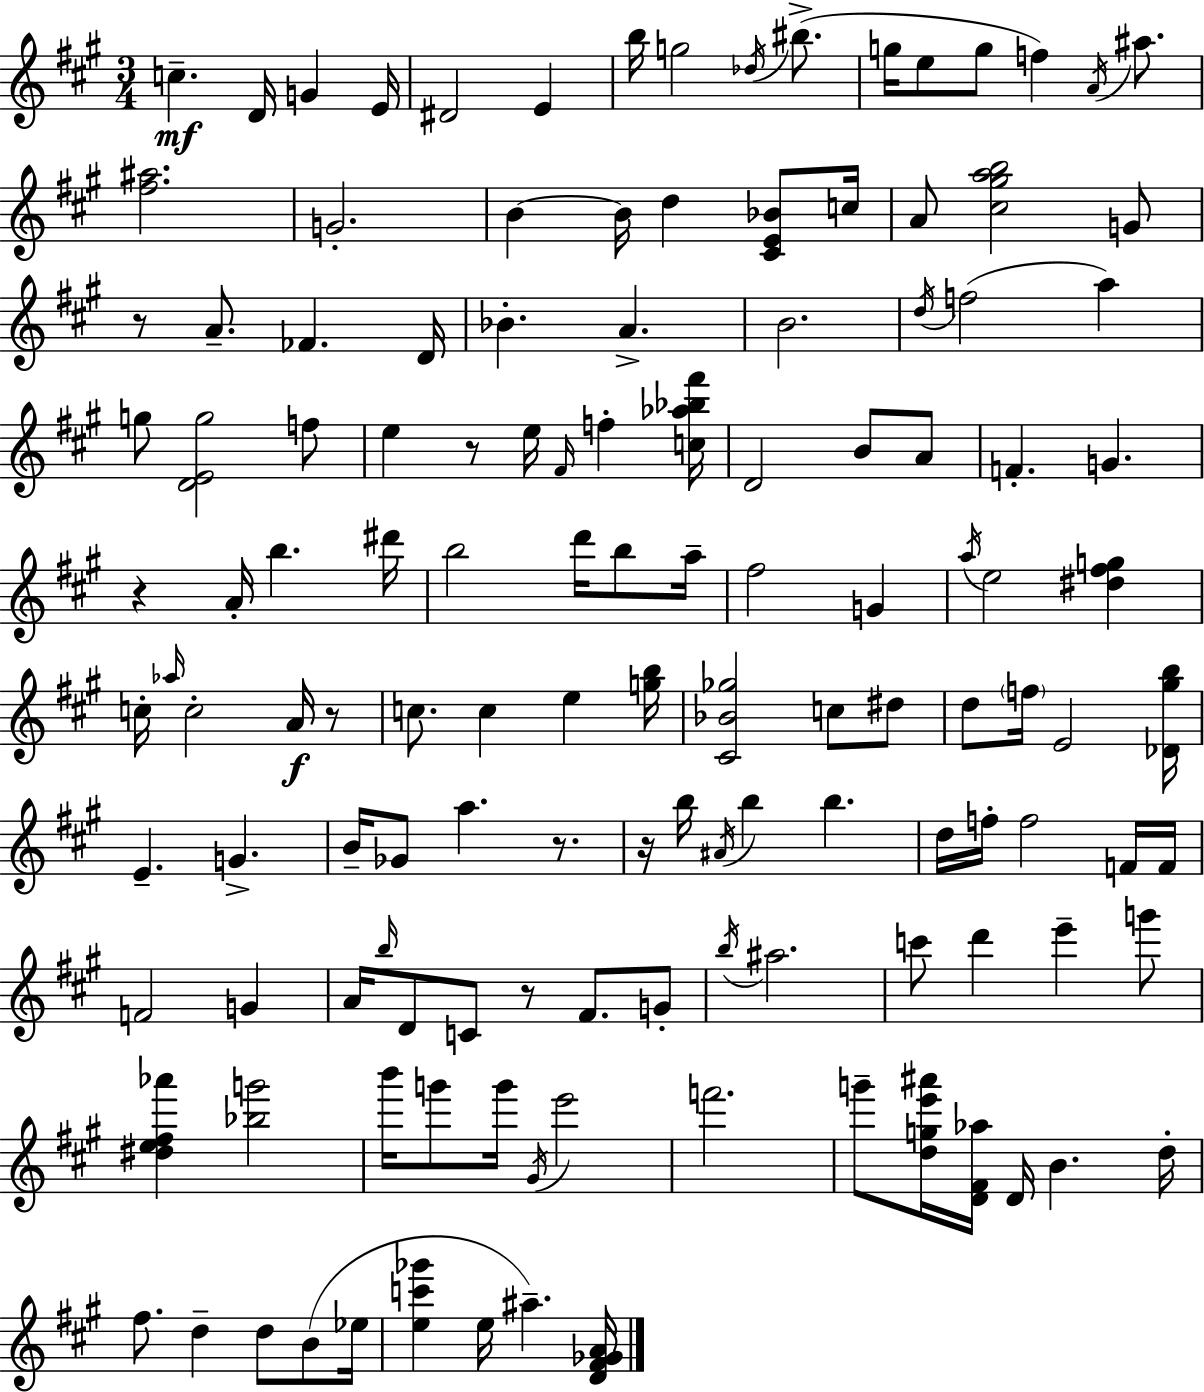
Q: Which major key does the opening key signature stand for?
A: A major